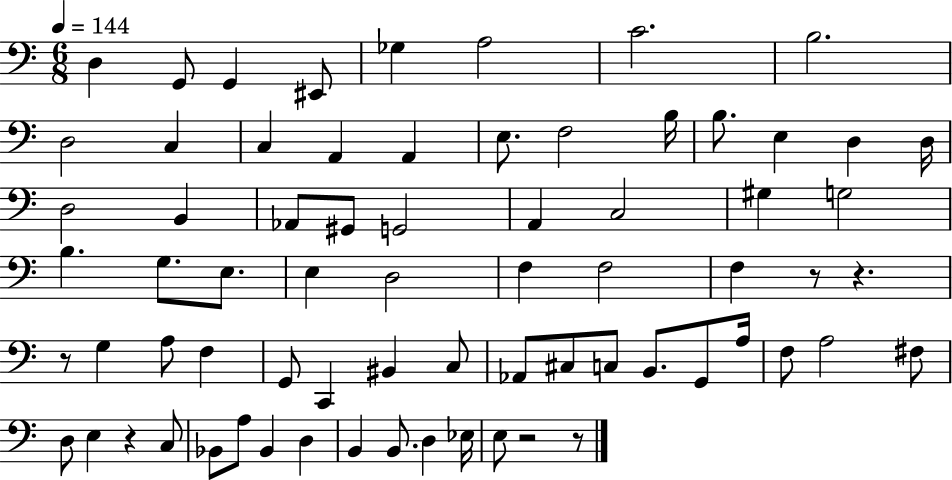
{
  \clef bass
  \numericTimeSignature
  \time 6/8
  \key c \major
  \tempo 4 = 144
  d4 g,8 g,4 eis,8 | ges4 a2 | c'2. | b2. | \break d2 c4 | c4 a,4 a,4 | e8. f2 b16 | b8. e4 d4 d16 | \break d2 b,4 | aes,8 gis,8 g,2 | a,4 c2 | gis4 g2 | \break b4. g8. e8. | e4 d2 | f4 f2 | f4 r8 r4. | \break r8 g4 a8 f4 | g,8 c,4 bis,4 c8 | aes,8 cis8 c8 b,8. g,8 a16 | f8 a2 fis8 | \break d8 e4 r4 c8 | bes,8 a8 bes,4 d4 | b,4 b,8. d4 ees16 | e8 r2 r8 | \break \bar "|."
}